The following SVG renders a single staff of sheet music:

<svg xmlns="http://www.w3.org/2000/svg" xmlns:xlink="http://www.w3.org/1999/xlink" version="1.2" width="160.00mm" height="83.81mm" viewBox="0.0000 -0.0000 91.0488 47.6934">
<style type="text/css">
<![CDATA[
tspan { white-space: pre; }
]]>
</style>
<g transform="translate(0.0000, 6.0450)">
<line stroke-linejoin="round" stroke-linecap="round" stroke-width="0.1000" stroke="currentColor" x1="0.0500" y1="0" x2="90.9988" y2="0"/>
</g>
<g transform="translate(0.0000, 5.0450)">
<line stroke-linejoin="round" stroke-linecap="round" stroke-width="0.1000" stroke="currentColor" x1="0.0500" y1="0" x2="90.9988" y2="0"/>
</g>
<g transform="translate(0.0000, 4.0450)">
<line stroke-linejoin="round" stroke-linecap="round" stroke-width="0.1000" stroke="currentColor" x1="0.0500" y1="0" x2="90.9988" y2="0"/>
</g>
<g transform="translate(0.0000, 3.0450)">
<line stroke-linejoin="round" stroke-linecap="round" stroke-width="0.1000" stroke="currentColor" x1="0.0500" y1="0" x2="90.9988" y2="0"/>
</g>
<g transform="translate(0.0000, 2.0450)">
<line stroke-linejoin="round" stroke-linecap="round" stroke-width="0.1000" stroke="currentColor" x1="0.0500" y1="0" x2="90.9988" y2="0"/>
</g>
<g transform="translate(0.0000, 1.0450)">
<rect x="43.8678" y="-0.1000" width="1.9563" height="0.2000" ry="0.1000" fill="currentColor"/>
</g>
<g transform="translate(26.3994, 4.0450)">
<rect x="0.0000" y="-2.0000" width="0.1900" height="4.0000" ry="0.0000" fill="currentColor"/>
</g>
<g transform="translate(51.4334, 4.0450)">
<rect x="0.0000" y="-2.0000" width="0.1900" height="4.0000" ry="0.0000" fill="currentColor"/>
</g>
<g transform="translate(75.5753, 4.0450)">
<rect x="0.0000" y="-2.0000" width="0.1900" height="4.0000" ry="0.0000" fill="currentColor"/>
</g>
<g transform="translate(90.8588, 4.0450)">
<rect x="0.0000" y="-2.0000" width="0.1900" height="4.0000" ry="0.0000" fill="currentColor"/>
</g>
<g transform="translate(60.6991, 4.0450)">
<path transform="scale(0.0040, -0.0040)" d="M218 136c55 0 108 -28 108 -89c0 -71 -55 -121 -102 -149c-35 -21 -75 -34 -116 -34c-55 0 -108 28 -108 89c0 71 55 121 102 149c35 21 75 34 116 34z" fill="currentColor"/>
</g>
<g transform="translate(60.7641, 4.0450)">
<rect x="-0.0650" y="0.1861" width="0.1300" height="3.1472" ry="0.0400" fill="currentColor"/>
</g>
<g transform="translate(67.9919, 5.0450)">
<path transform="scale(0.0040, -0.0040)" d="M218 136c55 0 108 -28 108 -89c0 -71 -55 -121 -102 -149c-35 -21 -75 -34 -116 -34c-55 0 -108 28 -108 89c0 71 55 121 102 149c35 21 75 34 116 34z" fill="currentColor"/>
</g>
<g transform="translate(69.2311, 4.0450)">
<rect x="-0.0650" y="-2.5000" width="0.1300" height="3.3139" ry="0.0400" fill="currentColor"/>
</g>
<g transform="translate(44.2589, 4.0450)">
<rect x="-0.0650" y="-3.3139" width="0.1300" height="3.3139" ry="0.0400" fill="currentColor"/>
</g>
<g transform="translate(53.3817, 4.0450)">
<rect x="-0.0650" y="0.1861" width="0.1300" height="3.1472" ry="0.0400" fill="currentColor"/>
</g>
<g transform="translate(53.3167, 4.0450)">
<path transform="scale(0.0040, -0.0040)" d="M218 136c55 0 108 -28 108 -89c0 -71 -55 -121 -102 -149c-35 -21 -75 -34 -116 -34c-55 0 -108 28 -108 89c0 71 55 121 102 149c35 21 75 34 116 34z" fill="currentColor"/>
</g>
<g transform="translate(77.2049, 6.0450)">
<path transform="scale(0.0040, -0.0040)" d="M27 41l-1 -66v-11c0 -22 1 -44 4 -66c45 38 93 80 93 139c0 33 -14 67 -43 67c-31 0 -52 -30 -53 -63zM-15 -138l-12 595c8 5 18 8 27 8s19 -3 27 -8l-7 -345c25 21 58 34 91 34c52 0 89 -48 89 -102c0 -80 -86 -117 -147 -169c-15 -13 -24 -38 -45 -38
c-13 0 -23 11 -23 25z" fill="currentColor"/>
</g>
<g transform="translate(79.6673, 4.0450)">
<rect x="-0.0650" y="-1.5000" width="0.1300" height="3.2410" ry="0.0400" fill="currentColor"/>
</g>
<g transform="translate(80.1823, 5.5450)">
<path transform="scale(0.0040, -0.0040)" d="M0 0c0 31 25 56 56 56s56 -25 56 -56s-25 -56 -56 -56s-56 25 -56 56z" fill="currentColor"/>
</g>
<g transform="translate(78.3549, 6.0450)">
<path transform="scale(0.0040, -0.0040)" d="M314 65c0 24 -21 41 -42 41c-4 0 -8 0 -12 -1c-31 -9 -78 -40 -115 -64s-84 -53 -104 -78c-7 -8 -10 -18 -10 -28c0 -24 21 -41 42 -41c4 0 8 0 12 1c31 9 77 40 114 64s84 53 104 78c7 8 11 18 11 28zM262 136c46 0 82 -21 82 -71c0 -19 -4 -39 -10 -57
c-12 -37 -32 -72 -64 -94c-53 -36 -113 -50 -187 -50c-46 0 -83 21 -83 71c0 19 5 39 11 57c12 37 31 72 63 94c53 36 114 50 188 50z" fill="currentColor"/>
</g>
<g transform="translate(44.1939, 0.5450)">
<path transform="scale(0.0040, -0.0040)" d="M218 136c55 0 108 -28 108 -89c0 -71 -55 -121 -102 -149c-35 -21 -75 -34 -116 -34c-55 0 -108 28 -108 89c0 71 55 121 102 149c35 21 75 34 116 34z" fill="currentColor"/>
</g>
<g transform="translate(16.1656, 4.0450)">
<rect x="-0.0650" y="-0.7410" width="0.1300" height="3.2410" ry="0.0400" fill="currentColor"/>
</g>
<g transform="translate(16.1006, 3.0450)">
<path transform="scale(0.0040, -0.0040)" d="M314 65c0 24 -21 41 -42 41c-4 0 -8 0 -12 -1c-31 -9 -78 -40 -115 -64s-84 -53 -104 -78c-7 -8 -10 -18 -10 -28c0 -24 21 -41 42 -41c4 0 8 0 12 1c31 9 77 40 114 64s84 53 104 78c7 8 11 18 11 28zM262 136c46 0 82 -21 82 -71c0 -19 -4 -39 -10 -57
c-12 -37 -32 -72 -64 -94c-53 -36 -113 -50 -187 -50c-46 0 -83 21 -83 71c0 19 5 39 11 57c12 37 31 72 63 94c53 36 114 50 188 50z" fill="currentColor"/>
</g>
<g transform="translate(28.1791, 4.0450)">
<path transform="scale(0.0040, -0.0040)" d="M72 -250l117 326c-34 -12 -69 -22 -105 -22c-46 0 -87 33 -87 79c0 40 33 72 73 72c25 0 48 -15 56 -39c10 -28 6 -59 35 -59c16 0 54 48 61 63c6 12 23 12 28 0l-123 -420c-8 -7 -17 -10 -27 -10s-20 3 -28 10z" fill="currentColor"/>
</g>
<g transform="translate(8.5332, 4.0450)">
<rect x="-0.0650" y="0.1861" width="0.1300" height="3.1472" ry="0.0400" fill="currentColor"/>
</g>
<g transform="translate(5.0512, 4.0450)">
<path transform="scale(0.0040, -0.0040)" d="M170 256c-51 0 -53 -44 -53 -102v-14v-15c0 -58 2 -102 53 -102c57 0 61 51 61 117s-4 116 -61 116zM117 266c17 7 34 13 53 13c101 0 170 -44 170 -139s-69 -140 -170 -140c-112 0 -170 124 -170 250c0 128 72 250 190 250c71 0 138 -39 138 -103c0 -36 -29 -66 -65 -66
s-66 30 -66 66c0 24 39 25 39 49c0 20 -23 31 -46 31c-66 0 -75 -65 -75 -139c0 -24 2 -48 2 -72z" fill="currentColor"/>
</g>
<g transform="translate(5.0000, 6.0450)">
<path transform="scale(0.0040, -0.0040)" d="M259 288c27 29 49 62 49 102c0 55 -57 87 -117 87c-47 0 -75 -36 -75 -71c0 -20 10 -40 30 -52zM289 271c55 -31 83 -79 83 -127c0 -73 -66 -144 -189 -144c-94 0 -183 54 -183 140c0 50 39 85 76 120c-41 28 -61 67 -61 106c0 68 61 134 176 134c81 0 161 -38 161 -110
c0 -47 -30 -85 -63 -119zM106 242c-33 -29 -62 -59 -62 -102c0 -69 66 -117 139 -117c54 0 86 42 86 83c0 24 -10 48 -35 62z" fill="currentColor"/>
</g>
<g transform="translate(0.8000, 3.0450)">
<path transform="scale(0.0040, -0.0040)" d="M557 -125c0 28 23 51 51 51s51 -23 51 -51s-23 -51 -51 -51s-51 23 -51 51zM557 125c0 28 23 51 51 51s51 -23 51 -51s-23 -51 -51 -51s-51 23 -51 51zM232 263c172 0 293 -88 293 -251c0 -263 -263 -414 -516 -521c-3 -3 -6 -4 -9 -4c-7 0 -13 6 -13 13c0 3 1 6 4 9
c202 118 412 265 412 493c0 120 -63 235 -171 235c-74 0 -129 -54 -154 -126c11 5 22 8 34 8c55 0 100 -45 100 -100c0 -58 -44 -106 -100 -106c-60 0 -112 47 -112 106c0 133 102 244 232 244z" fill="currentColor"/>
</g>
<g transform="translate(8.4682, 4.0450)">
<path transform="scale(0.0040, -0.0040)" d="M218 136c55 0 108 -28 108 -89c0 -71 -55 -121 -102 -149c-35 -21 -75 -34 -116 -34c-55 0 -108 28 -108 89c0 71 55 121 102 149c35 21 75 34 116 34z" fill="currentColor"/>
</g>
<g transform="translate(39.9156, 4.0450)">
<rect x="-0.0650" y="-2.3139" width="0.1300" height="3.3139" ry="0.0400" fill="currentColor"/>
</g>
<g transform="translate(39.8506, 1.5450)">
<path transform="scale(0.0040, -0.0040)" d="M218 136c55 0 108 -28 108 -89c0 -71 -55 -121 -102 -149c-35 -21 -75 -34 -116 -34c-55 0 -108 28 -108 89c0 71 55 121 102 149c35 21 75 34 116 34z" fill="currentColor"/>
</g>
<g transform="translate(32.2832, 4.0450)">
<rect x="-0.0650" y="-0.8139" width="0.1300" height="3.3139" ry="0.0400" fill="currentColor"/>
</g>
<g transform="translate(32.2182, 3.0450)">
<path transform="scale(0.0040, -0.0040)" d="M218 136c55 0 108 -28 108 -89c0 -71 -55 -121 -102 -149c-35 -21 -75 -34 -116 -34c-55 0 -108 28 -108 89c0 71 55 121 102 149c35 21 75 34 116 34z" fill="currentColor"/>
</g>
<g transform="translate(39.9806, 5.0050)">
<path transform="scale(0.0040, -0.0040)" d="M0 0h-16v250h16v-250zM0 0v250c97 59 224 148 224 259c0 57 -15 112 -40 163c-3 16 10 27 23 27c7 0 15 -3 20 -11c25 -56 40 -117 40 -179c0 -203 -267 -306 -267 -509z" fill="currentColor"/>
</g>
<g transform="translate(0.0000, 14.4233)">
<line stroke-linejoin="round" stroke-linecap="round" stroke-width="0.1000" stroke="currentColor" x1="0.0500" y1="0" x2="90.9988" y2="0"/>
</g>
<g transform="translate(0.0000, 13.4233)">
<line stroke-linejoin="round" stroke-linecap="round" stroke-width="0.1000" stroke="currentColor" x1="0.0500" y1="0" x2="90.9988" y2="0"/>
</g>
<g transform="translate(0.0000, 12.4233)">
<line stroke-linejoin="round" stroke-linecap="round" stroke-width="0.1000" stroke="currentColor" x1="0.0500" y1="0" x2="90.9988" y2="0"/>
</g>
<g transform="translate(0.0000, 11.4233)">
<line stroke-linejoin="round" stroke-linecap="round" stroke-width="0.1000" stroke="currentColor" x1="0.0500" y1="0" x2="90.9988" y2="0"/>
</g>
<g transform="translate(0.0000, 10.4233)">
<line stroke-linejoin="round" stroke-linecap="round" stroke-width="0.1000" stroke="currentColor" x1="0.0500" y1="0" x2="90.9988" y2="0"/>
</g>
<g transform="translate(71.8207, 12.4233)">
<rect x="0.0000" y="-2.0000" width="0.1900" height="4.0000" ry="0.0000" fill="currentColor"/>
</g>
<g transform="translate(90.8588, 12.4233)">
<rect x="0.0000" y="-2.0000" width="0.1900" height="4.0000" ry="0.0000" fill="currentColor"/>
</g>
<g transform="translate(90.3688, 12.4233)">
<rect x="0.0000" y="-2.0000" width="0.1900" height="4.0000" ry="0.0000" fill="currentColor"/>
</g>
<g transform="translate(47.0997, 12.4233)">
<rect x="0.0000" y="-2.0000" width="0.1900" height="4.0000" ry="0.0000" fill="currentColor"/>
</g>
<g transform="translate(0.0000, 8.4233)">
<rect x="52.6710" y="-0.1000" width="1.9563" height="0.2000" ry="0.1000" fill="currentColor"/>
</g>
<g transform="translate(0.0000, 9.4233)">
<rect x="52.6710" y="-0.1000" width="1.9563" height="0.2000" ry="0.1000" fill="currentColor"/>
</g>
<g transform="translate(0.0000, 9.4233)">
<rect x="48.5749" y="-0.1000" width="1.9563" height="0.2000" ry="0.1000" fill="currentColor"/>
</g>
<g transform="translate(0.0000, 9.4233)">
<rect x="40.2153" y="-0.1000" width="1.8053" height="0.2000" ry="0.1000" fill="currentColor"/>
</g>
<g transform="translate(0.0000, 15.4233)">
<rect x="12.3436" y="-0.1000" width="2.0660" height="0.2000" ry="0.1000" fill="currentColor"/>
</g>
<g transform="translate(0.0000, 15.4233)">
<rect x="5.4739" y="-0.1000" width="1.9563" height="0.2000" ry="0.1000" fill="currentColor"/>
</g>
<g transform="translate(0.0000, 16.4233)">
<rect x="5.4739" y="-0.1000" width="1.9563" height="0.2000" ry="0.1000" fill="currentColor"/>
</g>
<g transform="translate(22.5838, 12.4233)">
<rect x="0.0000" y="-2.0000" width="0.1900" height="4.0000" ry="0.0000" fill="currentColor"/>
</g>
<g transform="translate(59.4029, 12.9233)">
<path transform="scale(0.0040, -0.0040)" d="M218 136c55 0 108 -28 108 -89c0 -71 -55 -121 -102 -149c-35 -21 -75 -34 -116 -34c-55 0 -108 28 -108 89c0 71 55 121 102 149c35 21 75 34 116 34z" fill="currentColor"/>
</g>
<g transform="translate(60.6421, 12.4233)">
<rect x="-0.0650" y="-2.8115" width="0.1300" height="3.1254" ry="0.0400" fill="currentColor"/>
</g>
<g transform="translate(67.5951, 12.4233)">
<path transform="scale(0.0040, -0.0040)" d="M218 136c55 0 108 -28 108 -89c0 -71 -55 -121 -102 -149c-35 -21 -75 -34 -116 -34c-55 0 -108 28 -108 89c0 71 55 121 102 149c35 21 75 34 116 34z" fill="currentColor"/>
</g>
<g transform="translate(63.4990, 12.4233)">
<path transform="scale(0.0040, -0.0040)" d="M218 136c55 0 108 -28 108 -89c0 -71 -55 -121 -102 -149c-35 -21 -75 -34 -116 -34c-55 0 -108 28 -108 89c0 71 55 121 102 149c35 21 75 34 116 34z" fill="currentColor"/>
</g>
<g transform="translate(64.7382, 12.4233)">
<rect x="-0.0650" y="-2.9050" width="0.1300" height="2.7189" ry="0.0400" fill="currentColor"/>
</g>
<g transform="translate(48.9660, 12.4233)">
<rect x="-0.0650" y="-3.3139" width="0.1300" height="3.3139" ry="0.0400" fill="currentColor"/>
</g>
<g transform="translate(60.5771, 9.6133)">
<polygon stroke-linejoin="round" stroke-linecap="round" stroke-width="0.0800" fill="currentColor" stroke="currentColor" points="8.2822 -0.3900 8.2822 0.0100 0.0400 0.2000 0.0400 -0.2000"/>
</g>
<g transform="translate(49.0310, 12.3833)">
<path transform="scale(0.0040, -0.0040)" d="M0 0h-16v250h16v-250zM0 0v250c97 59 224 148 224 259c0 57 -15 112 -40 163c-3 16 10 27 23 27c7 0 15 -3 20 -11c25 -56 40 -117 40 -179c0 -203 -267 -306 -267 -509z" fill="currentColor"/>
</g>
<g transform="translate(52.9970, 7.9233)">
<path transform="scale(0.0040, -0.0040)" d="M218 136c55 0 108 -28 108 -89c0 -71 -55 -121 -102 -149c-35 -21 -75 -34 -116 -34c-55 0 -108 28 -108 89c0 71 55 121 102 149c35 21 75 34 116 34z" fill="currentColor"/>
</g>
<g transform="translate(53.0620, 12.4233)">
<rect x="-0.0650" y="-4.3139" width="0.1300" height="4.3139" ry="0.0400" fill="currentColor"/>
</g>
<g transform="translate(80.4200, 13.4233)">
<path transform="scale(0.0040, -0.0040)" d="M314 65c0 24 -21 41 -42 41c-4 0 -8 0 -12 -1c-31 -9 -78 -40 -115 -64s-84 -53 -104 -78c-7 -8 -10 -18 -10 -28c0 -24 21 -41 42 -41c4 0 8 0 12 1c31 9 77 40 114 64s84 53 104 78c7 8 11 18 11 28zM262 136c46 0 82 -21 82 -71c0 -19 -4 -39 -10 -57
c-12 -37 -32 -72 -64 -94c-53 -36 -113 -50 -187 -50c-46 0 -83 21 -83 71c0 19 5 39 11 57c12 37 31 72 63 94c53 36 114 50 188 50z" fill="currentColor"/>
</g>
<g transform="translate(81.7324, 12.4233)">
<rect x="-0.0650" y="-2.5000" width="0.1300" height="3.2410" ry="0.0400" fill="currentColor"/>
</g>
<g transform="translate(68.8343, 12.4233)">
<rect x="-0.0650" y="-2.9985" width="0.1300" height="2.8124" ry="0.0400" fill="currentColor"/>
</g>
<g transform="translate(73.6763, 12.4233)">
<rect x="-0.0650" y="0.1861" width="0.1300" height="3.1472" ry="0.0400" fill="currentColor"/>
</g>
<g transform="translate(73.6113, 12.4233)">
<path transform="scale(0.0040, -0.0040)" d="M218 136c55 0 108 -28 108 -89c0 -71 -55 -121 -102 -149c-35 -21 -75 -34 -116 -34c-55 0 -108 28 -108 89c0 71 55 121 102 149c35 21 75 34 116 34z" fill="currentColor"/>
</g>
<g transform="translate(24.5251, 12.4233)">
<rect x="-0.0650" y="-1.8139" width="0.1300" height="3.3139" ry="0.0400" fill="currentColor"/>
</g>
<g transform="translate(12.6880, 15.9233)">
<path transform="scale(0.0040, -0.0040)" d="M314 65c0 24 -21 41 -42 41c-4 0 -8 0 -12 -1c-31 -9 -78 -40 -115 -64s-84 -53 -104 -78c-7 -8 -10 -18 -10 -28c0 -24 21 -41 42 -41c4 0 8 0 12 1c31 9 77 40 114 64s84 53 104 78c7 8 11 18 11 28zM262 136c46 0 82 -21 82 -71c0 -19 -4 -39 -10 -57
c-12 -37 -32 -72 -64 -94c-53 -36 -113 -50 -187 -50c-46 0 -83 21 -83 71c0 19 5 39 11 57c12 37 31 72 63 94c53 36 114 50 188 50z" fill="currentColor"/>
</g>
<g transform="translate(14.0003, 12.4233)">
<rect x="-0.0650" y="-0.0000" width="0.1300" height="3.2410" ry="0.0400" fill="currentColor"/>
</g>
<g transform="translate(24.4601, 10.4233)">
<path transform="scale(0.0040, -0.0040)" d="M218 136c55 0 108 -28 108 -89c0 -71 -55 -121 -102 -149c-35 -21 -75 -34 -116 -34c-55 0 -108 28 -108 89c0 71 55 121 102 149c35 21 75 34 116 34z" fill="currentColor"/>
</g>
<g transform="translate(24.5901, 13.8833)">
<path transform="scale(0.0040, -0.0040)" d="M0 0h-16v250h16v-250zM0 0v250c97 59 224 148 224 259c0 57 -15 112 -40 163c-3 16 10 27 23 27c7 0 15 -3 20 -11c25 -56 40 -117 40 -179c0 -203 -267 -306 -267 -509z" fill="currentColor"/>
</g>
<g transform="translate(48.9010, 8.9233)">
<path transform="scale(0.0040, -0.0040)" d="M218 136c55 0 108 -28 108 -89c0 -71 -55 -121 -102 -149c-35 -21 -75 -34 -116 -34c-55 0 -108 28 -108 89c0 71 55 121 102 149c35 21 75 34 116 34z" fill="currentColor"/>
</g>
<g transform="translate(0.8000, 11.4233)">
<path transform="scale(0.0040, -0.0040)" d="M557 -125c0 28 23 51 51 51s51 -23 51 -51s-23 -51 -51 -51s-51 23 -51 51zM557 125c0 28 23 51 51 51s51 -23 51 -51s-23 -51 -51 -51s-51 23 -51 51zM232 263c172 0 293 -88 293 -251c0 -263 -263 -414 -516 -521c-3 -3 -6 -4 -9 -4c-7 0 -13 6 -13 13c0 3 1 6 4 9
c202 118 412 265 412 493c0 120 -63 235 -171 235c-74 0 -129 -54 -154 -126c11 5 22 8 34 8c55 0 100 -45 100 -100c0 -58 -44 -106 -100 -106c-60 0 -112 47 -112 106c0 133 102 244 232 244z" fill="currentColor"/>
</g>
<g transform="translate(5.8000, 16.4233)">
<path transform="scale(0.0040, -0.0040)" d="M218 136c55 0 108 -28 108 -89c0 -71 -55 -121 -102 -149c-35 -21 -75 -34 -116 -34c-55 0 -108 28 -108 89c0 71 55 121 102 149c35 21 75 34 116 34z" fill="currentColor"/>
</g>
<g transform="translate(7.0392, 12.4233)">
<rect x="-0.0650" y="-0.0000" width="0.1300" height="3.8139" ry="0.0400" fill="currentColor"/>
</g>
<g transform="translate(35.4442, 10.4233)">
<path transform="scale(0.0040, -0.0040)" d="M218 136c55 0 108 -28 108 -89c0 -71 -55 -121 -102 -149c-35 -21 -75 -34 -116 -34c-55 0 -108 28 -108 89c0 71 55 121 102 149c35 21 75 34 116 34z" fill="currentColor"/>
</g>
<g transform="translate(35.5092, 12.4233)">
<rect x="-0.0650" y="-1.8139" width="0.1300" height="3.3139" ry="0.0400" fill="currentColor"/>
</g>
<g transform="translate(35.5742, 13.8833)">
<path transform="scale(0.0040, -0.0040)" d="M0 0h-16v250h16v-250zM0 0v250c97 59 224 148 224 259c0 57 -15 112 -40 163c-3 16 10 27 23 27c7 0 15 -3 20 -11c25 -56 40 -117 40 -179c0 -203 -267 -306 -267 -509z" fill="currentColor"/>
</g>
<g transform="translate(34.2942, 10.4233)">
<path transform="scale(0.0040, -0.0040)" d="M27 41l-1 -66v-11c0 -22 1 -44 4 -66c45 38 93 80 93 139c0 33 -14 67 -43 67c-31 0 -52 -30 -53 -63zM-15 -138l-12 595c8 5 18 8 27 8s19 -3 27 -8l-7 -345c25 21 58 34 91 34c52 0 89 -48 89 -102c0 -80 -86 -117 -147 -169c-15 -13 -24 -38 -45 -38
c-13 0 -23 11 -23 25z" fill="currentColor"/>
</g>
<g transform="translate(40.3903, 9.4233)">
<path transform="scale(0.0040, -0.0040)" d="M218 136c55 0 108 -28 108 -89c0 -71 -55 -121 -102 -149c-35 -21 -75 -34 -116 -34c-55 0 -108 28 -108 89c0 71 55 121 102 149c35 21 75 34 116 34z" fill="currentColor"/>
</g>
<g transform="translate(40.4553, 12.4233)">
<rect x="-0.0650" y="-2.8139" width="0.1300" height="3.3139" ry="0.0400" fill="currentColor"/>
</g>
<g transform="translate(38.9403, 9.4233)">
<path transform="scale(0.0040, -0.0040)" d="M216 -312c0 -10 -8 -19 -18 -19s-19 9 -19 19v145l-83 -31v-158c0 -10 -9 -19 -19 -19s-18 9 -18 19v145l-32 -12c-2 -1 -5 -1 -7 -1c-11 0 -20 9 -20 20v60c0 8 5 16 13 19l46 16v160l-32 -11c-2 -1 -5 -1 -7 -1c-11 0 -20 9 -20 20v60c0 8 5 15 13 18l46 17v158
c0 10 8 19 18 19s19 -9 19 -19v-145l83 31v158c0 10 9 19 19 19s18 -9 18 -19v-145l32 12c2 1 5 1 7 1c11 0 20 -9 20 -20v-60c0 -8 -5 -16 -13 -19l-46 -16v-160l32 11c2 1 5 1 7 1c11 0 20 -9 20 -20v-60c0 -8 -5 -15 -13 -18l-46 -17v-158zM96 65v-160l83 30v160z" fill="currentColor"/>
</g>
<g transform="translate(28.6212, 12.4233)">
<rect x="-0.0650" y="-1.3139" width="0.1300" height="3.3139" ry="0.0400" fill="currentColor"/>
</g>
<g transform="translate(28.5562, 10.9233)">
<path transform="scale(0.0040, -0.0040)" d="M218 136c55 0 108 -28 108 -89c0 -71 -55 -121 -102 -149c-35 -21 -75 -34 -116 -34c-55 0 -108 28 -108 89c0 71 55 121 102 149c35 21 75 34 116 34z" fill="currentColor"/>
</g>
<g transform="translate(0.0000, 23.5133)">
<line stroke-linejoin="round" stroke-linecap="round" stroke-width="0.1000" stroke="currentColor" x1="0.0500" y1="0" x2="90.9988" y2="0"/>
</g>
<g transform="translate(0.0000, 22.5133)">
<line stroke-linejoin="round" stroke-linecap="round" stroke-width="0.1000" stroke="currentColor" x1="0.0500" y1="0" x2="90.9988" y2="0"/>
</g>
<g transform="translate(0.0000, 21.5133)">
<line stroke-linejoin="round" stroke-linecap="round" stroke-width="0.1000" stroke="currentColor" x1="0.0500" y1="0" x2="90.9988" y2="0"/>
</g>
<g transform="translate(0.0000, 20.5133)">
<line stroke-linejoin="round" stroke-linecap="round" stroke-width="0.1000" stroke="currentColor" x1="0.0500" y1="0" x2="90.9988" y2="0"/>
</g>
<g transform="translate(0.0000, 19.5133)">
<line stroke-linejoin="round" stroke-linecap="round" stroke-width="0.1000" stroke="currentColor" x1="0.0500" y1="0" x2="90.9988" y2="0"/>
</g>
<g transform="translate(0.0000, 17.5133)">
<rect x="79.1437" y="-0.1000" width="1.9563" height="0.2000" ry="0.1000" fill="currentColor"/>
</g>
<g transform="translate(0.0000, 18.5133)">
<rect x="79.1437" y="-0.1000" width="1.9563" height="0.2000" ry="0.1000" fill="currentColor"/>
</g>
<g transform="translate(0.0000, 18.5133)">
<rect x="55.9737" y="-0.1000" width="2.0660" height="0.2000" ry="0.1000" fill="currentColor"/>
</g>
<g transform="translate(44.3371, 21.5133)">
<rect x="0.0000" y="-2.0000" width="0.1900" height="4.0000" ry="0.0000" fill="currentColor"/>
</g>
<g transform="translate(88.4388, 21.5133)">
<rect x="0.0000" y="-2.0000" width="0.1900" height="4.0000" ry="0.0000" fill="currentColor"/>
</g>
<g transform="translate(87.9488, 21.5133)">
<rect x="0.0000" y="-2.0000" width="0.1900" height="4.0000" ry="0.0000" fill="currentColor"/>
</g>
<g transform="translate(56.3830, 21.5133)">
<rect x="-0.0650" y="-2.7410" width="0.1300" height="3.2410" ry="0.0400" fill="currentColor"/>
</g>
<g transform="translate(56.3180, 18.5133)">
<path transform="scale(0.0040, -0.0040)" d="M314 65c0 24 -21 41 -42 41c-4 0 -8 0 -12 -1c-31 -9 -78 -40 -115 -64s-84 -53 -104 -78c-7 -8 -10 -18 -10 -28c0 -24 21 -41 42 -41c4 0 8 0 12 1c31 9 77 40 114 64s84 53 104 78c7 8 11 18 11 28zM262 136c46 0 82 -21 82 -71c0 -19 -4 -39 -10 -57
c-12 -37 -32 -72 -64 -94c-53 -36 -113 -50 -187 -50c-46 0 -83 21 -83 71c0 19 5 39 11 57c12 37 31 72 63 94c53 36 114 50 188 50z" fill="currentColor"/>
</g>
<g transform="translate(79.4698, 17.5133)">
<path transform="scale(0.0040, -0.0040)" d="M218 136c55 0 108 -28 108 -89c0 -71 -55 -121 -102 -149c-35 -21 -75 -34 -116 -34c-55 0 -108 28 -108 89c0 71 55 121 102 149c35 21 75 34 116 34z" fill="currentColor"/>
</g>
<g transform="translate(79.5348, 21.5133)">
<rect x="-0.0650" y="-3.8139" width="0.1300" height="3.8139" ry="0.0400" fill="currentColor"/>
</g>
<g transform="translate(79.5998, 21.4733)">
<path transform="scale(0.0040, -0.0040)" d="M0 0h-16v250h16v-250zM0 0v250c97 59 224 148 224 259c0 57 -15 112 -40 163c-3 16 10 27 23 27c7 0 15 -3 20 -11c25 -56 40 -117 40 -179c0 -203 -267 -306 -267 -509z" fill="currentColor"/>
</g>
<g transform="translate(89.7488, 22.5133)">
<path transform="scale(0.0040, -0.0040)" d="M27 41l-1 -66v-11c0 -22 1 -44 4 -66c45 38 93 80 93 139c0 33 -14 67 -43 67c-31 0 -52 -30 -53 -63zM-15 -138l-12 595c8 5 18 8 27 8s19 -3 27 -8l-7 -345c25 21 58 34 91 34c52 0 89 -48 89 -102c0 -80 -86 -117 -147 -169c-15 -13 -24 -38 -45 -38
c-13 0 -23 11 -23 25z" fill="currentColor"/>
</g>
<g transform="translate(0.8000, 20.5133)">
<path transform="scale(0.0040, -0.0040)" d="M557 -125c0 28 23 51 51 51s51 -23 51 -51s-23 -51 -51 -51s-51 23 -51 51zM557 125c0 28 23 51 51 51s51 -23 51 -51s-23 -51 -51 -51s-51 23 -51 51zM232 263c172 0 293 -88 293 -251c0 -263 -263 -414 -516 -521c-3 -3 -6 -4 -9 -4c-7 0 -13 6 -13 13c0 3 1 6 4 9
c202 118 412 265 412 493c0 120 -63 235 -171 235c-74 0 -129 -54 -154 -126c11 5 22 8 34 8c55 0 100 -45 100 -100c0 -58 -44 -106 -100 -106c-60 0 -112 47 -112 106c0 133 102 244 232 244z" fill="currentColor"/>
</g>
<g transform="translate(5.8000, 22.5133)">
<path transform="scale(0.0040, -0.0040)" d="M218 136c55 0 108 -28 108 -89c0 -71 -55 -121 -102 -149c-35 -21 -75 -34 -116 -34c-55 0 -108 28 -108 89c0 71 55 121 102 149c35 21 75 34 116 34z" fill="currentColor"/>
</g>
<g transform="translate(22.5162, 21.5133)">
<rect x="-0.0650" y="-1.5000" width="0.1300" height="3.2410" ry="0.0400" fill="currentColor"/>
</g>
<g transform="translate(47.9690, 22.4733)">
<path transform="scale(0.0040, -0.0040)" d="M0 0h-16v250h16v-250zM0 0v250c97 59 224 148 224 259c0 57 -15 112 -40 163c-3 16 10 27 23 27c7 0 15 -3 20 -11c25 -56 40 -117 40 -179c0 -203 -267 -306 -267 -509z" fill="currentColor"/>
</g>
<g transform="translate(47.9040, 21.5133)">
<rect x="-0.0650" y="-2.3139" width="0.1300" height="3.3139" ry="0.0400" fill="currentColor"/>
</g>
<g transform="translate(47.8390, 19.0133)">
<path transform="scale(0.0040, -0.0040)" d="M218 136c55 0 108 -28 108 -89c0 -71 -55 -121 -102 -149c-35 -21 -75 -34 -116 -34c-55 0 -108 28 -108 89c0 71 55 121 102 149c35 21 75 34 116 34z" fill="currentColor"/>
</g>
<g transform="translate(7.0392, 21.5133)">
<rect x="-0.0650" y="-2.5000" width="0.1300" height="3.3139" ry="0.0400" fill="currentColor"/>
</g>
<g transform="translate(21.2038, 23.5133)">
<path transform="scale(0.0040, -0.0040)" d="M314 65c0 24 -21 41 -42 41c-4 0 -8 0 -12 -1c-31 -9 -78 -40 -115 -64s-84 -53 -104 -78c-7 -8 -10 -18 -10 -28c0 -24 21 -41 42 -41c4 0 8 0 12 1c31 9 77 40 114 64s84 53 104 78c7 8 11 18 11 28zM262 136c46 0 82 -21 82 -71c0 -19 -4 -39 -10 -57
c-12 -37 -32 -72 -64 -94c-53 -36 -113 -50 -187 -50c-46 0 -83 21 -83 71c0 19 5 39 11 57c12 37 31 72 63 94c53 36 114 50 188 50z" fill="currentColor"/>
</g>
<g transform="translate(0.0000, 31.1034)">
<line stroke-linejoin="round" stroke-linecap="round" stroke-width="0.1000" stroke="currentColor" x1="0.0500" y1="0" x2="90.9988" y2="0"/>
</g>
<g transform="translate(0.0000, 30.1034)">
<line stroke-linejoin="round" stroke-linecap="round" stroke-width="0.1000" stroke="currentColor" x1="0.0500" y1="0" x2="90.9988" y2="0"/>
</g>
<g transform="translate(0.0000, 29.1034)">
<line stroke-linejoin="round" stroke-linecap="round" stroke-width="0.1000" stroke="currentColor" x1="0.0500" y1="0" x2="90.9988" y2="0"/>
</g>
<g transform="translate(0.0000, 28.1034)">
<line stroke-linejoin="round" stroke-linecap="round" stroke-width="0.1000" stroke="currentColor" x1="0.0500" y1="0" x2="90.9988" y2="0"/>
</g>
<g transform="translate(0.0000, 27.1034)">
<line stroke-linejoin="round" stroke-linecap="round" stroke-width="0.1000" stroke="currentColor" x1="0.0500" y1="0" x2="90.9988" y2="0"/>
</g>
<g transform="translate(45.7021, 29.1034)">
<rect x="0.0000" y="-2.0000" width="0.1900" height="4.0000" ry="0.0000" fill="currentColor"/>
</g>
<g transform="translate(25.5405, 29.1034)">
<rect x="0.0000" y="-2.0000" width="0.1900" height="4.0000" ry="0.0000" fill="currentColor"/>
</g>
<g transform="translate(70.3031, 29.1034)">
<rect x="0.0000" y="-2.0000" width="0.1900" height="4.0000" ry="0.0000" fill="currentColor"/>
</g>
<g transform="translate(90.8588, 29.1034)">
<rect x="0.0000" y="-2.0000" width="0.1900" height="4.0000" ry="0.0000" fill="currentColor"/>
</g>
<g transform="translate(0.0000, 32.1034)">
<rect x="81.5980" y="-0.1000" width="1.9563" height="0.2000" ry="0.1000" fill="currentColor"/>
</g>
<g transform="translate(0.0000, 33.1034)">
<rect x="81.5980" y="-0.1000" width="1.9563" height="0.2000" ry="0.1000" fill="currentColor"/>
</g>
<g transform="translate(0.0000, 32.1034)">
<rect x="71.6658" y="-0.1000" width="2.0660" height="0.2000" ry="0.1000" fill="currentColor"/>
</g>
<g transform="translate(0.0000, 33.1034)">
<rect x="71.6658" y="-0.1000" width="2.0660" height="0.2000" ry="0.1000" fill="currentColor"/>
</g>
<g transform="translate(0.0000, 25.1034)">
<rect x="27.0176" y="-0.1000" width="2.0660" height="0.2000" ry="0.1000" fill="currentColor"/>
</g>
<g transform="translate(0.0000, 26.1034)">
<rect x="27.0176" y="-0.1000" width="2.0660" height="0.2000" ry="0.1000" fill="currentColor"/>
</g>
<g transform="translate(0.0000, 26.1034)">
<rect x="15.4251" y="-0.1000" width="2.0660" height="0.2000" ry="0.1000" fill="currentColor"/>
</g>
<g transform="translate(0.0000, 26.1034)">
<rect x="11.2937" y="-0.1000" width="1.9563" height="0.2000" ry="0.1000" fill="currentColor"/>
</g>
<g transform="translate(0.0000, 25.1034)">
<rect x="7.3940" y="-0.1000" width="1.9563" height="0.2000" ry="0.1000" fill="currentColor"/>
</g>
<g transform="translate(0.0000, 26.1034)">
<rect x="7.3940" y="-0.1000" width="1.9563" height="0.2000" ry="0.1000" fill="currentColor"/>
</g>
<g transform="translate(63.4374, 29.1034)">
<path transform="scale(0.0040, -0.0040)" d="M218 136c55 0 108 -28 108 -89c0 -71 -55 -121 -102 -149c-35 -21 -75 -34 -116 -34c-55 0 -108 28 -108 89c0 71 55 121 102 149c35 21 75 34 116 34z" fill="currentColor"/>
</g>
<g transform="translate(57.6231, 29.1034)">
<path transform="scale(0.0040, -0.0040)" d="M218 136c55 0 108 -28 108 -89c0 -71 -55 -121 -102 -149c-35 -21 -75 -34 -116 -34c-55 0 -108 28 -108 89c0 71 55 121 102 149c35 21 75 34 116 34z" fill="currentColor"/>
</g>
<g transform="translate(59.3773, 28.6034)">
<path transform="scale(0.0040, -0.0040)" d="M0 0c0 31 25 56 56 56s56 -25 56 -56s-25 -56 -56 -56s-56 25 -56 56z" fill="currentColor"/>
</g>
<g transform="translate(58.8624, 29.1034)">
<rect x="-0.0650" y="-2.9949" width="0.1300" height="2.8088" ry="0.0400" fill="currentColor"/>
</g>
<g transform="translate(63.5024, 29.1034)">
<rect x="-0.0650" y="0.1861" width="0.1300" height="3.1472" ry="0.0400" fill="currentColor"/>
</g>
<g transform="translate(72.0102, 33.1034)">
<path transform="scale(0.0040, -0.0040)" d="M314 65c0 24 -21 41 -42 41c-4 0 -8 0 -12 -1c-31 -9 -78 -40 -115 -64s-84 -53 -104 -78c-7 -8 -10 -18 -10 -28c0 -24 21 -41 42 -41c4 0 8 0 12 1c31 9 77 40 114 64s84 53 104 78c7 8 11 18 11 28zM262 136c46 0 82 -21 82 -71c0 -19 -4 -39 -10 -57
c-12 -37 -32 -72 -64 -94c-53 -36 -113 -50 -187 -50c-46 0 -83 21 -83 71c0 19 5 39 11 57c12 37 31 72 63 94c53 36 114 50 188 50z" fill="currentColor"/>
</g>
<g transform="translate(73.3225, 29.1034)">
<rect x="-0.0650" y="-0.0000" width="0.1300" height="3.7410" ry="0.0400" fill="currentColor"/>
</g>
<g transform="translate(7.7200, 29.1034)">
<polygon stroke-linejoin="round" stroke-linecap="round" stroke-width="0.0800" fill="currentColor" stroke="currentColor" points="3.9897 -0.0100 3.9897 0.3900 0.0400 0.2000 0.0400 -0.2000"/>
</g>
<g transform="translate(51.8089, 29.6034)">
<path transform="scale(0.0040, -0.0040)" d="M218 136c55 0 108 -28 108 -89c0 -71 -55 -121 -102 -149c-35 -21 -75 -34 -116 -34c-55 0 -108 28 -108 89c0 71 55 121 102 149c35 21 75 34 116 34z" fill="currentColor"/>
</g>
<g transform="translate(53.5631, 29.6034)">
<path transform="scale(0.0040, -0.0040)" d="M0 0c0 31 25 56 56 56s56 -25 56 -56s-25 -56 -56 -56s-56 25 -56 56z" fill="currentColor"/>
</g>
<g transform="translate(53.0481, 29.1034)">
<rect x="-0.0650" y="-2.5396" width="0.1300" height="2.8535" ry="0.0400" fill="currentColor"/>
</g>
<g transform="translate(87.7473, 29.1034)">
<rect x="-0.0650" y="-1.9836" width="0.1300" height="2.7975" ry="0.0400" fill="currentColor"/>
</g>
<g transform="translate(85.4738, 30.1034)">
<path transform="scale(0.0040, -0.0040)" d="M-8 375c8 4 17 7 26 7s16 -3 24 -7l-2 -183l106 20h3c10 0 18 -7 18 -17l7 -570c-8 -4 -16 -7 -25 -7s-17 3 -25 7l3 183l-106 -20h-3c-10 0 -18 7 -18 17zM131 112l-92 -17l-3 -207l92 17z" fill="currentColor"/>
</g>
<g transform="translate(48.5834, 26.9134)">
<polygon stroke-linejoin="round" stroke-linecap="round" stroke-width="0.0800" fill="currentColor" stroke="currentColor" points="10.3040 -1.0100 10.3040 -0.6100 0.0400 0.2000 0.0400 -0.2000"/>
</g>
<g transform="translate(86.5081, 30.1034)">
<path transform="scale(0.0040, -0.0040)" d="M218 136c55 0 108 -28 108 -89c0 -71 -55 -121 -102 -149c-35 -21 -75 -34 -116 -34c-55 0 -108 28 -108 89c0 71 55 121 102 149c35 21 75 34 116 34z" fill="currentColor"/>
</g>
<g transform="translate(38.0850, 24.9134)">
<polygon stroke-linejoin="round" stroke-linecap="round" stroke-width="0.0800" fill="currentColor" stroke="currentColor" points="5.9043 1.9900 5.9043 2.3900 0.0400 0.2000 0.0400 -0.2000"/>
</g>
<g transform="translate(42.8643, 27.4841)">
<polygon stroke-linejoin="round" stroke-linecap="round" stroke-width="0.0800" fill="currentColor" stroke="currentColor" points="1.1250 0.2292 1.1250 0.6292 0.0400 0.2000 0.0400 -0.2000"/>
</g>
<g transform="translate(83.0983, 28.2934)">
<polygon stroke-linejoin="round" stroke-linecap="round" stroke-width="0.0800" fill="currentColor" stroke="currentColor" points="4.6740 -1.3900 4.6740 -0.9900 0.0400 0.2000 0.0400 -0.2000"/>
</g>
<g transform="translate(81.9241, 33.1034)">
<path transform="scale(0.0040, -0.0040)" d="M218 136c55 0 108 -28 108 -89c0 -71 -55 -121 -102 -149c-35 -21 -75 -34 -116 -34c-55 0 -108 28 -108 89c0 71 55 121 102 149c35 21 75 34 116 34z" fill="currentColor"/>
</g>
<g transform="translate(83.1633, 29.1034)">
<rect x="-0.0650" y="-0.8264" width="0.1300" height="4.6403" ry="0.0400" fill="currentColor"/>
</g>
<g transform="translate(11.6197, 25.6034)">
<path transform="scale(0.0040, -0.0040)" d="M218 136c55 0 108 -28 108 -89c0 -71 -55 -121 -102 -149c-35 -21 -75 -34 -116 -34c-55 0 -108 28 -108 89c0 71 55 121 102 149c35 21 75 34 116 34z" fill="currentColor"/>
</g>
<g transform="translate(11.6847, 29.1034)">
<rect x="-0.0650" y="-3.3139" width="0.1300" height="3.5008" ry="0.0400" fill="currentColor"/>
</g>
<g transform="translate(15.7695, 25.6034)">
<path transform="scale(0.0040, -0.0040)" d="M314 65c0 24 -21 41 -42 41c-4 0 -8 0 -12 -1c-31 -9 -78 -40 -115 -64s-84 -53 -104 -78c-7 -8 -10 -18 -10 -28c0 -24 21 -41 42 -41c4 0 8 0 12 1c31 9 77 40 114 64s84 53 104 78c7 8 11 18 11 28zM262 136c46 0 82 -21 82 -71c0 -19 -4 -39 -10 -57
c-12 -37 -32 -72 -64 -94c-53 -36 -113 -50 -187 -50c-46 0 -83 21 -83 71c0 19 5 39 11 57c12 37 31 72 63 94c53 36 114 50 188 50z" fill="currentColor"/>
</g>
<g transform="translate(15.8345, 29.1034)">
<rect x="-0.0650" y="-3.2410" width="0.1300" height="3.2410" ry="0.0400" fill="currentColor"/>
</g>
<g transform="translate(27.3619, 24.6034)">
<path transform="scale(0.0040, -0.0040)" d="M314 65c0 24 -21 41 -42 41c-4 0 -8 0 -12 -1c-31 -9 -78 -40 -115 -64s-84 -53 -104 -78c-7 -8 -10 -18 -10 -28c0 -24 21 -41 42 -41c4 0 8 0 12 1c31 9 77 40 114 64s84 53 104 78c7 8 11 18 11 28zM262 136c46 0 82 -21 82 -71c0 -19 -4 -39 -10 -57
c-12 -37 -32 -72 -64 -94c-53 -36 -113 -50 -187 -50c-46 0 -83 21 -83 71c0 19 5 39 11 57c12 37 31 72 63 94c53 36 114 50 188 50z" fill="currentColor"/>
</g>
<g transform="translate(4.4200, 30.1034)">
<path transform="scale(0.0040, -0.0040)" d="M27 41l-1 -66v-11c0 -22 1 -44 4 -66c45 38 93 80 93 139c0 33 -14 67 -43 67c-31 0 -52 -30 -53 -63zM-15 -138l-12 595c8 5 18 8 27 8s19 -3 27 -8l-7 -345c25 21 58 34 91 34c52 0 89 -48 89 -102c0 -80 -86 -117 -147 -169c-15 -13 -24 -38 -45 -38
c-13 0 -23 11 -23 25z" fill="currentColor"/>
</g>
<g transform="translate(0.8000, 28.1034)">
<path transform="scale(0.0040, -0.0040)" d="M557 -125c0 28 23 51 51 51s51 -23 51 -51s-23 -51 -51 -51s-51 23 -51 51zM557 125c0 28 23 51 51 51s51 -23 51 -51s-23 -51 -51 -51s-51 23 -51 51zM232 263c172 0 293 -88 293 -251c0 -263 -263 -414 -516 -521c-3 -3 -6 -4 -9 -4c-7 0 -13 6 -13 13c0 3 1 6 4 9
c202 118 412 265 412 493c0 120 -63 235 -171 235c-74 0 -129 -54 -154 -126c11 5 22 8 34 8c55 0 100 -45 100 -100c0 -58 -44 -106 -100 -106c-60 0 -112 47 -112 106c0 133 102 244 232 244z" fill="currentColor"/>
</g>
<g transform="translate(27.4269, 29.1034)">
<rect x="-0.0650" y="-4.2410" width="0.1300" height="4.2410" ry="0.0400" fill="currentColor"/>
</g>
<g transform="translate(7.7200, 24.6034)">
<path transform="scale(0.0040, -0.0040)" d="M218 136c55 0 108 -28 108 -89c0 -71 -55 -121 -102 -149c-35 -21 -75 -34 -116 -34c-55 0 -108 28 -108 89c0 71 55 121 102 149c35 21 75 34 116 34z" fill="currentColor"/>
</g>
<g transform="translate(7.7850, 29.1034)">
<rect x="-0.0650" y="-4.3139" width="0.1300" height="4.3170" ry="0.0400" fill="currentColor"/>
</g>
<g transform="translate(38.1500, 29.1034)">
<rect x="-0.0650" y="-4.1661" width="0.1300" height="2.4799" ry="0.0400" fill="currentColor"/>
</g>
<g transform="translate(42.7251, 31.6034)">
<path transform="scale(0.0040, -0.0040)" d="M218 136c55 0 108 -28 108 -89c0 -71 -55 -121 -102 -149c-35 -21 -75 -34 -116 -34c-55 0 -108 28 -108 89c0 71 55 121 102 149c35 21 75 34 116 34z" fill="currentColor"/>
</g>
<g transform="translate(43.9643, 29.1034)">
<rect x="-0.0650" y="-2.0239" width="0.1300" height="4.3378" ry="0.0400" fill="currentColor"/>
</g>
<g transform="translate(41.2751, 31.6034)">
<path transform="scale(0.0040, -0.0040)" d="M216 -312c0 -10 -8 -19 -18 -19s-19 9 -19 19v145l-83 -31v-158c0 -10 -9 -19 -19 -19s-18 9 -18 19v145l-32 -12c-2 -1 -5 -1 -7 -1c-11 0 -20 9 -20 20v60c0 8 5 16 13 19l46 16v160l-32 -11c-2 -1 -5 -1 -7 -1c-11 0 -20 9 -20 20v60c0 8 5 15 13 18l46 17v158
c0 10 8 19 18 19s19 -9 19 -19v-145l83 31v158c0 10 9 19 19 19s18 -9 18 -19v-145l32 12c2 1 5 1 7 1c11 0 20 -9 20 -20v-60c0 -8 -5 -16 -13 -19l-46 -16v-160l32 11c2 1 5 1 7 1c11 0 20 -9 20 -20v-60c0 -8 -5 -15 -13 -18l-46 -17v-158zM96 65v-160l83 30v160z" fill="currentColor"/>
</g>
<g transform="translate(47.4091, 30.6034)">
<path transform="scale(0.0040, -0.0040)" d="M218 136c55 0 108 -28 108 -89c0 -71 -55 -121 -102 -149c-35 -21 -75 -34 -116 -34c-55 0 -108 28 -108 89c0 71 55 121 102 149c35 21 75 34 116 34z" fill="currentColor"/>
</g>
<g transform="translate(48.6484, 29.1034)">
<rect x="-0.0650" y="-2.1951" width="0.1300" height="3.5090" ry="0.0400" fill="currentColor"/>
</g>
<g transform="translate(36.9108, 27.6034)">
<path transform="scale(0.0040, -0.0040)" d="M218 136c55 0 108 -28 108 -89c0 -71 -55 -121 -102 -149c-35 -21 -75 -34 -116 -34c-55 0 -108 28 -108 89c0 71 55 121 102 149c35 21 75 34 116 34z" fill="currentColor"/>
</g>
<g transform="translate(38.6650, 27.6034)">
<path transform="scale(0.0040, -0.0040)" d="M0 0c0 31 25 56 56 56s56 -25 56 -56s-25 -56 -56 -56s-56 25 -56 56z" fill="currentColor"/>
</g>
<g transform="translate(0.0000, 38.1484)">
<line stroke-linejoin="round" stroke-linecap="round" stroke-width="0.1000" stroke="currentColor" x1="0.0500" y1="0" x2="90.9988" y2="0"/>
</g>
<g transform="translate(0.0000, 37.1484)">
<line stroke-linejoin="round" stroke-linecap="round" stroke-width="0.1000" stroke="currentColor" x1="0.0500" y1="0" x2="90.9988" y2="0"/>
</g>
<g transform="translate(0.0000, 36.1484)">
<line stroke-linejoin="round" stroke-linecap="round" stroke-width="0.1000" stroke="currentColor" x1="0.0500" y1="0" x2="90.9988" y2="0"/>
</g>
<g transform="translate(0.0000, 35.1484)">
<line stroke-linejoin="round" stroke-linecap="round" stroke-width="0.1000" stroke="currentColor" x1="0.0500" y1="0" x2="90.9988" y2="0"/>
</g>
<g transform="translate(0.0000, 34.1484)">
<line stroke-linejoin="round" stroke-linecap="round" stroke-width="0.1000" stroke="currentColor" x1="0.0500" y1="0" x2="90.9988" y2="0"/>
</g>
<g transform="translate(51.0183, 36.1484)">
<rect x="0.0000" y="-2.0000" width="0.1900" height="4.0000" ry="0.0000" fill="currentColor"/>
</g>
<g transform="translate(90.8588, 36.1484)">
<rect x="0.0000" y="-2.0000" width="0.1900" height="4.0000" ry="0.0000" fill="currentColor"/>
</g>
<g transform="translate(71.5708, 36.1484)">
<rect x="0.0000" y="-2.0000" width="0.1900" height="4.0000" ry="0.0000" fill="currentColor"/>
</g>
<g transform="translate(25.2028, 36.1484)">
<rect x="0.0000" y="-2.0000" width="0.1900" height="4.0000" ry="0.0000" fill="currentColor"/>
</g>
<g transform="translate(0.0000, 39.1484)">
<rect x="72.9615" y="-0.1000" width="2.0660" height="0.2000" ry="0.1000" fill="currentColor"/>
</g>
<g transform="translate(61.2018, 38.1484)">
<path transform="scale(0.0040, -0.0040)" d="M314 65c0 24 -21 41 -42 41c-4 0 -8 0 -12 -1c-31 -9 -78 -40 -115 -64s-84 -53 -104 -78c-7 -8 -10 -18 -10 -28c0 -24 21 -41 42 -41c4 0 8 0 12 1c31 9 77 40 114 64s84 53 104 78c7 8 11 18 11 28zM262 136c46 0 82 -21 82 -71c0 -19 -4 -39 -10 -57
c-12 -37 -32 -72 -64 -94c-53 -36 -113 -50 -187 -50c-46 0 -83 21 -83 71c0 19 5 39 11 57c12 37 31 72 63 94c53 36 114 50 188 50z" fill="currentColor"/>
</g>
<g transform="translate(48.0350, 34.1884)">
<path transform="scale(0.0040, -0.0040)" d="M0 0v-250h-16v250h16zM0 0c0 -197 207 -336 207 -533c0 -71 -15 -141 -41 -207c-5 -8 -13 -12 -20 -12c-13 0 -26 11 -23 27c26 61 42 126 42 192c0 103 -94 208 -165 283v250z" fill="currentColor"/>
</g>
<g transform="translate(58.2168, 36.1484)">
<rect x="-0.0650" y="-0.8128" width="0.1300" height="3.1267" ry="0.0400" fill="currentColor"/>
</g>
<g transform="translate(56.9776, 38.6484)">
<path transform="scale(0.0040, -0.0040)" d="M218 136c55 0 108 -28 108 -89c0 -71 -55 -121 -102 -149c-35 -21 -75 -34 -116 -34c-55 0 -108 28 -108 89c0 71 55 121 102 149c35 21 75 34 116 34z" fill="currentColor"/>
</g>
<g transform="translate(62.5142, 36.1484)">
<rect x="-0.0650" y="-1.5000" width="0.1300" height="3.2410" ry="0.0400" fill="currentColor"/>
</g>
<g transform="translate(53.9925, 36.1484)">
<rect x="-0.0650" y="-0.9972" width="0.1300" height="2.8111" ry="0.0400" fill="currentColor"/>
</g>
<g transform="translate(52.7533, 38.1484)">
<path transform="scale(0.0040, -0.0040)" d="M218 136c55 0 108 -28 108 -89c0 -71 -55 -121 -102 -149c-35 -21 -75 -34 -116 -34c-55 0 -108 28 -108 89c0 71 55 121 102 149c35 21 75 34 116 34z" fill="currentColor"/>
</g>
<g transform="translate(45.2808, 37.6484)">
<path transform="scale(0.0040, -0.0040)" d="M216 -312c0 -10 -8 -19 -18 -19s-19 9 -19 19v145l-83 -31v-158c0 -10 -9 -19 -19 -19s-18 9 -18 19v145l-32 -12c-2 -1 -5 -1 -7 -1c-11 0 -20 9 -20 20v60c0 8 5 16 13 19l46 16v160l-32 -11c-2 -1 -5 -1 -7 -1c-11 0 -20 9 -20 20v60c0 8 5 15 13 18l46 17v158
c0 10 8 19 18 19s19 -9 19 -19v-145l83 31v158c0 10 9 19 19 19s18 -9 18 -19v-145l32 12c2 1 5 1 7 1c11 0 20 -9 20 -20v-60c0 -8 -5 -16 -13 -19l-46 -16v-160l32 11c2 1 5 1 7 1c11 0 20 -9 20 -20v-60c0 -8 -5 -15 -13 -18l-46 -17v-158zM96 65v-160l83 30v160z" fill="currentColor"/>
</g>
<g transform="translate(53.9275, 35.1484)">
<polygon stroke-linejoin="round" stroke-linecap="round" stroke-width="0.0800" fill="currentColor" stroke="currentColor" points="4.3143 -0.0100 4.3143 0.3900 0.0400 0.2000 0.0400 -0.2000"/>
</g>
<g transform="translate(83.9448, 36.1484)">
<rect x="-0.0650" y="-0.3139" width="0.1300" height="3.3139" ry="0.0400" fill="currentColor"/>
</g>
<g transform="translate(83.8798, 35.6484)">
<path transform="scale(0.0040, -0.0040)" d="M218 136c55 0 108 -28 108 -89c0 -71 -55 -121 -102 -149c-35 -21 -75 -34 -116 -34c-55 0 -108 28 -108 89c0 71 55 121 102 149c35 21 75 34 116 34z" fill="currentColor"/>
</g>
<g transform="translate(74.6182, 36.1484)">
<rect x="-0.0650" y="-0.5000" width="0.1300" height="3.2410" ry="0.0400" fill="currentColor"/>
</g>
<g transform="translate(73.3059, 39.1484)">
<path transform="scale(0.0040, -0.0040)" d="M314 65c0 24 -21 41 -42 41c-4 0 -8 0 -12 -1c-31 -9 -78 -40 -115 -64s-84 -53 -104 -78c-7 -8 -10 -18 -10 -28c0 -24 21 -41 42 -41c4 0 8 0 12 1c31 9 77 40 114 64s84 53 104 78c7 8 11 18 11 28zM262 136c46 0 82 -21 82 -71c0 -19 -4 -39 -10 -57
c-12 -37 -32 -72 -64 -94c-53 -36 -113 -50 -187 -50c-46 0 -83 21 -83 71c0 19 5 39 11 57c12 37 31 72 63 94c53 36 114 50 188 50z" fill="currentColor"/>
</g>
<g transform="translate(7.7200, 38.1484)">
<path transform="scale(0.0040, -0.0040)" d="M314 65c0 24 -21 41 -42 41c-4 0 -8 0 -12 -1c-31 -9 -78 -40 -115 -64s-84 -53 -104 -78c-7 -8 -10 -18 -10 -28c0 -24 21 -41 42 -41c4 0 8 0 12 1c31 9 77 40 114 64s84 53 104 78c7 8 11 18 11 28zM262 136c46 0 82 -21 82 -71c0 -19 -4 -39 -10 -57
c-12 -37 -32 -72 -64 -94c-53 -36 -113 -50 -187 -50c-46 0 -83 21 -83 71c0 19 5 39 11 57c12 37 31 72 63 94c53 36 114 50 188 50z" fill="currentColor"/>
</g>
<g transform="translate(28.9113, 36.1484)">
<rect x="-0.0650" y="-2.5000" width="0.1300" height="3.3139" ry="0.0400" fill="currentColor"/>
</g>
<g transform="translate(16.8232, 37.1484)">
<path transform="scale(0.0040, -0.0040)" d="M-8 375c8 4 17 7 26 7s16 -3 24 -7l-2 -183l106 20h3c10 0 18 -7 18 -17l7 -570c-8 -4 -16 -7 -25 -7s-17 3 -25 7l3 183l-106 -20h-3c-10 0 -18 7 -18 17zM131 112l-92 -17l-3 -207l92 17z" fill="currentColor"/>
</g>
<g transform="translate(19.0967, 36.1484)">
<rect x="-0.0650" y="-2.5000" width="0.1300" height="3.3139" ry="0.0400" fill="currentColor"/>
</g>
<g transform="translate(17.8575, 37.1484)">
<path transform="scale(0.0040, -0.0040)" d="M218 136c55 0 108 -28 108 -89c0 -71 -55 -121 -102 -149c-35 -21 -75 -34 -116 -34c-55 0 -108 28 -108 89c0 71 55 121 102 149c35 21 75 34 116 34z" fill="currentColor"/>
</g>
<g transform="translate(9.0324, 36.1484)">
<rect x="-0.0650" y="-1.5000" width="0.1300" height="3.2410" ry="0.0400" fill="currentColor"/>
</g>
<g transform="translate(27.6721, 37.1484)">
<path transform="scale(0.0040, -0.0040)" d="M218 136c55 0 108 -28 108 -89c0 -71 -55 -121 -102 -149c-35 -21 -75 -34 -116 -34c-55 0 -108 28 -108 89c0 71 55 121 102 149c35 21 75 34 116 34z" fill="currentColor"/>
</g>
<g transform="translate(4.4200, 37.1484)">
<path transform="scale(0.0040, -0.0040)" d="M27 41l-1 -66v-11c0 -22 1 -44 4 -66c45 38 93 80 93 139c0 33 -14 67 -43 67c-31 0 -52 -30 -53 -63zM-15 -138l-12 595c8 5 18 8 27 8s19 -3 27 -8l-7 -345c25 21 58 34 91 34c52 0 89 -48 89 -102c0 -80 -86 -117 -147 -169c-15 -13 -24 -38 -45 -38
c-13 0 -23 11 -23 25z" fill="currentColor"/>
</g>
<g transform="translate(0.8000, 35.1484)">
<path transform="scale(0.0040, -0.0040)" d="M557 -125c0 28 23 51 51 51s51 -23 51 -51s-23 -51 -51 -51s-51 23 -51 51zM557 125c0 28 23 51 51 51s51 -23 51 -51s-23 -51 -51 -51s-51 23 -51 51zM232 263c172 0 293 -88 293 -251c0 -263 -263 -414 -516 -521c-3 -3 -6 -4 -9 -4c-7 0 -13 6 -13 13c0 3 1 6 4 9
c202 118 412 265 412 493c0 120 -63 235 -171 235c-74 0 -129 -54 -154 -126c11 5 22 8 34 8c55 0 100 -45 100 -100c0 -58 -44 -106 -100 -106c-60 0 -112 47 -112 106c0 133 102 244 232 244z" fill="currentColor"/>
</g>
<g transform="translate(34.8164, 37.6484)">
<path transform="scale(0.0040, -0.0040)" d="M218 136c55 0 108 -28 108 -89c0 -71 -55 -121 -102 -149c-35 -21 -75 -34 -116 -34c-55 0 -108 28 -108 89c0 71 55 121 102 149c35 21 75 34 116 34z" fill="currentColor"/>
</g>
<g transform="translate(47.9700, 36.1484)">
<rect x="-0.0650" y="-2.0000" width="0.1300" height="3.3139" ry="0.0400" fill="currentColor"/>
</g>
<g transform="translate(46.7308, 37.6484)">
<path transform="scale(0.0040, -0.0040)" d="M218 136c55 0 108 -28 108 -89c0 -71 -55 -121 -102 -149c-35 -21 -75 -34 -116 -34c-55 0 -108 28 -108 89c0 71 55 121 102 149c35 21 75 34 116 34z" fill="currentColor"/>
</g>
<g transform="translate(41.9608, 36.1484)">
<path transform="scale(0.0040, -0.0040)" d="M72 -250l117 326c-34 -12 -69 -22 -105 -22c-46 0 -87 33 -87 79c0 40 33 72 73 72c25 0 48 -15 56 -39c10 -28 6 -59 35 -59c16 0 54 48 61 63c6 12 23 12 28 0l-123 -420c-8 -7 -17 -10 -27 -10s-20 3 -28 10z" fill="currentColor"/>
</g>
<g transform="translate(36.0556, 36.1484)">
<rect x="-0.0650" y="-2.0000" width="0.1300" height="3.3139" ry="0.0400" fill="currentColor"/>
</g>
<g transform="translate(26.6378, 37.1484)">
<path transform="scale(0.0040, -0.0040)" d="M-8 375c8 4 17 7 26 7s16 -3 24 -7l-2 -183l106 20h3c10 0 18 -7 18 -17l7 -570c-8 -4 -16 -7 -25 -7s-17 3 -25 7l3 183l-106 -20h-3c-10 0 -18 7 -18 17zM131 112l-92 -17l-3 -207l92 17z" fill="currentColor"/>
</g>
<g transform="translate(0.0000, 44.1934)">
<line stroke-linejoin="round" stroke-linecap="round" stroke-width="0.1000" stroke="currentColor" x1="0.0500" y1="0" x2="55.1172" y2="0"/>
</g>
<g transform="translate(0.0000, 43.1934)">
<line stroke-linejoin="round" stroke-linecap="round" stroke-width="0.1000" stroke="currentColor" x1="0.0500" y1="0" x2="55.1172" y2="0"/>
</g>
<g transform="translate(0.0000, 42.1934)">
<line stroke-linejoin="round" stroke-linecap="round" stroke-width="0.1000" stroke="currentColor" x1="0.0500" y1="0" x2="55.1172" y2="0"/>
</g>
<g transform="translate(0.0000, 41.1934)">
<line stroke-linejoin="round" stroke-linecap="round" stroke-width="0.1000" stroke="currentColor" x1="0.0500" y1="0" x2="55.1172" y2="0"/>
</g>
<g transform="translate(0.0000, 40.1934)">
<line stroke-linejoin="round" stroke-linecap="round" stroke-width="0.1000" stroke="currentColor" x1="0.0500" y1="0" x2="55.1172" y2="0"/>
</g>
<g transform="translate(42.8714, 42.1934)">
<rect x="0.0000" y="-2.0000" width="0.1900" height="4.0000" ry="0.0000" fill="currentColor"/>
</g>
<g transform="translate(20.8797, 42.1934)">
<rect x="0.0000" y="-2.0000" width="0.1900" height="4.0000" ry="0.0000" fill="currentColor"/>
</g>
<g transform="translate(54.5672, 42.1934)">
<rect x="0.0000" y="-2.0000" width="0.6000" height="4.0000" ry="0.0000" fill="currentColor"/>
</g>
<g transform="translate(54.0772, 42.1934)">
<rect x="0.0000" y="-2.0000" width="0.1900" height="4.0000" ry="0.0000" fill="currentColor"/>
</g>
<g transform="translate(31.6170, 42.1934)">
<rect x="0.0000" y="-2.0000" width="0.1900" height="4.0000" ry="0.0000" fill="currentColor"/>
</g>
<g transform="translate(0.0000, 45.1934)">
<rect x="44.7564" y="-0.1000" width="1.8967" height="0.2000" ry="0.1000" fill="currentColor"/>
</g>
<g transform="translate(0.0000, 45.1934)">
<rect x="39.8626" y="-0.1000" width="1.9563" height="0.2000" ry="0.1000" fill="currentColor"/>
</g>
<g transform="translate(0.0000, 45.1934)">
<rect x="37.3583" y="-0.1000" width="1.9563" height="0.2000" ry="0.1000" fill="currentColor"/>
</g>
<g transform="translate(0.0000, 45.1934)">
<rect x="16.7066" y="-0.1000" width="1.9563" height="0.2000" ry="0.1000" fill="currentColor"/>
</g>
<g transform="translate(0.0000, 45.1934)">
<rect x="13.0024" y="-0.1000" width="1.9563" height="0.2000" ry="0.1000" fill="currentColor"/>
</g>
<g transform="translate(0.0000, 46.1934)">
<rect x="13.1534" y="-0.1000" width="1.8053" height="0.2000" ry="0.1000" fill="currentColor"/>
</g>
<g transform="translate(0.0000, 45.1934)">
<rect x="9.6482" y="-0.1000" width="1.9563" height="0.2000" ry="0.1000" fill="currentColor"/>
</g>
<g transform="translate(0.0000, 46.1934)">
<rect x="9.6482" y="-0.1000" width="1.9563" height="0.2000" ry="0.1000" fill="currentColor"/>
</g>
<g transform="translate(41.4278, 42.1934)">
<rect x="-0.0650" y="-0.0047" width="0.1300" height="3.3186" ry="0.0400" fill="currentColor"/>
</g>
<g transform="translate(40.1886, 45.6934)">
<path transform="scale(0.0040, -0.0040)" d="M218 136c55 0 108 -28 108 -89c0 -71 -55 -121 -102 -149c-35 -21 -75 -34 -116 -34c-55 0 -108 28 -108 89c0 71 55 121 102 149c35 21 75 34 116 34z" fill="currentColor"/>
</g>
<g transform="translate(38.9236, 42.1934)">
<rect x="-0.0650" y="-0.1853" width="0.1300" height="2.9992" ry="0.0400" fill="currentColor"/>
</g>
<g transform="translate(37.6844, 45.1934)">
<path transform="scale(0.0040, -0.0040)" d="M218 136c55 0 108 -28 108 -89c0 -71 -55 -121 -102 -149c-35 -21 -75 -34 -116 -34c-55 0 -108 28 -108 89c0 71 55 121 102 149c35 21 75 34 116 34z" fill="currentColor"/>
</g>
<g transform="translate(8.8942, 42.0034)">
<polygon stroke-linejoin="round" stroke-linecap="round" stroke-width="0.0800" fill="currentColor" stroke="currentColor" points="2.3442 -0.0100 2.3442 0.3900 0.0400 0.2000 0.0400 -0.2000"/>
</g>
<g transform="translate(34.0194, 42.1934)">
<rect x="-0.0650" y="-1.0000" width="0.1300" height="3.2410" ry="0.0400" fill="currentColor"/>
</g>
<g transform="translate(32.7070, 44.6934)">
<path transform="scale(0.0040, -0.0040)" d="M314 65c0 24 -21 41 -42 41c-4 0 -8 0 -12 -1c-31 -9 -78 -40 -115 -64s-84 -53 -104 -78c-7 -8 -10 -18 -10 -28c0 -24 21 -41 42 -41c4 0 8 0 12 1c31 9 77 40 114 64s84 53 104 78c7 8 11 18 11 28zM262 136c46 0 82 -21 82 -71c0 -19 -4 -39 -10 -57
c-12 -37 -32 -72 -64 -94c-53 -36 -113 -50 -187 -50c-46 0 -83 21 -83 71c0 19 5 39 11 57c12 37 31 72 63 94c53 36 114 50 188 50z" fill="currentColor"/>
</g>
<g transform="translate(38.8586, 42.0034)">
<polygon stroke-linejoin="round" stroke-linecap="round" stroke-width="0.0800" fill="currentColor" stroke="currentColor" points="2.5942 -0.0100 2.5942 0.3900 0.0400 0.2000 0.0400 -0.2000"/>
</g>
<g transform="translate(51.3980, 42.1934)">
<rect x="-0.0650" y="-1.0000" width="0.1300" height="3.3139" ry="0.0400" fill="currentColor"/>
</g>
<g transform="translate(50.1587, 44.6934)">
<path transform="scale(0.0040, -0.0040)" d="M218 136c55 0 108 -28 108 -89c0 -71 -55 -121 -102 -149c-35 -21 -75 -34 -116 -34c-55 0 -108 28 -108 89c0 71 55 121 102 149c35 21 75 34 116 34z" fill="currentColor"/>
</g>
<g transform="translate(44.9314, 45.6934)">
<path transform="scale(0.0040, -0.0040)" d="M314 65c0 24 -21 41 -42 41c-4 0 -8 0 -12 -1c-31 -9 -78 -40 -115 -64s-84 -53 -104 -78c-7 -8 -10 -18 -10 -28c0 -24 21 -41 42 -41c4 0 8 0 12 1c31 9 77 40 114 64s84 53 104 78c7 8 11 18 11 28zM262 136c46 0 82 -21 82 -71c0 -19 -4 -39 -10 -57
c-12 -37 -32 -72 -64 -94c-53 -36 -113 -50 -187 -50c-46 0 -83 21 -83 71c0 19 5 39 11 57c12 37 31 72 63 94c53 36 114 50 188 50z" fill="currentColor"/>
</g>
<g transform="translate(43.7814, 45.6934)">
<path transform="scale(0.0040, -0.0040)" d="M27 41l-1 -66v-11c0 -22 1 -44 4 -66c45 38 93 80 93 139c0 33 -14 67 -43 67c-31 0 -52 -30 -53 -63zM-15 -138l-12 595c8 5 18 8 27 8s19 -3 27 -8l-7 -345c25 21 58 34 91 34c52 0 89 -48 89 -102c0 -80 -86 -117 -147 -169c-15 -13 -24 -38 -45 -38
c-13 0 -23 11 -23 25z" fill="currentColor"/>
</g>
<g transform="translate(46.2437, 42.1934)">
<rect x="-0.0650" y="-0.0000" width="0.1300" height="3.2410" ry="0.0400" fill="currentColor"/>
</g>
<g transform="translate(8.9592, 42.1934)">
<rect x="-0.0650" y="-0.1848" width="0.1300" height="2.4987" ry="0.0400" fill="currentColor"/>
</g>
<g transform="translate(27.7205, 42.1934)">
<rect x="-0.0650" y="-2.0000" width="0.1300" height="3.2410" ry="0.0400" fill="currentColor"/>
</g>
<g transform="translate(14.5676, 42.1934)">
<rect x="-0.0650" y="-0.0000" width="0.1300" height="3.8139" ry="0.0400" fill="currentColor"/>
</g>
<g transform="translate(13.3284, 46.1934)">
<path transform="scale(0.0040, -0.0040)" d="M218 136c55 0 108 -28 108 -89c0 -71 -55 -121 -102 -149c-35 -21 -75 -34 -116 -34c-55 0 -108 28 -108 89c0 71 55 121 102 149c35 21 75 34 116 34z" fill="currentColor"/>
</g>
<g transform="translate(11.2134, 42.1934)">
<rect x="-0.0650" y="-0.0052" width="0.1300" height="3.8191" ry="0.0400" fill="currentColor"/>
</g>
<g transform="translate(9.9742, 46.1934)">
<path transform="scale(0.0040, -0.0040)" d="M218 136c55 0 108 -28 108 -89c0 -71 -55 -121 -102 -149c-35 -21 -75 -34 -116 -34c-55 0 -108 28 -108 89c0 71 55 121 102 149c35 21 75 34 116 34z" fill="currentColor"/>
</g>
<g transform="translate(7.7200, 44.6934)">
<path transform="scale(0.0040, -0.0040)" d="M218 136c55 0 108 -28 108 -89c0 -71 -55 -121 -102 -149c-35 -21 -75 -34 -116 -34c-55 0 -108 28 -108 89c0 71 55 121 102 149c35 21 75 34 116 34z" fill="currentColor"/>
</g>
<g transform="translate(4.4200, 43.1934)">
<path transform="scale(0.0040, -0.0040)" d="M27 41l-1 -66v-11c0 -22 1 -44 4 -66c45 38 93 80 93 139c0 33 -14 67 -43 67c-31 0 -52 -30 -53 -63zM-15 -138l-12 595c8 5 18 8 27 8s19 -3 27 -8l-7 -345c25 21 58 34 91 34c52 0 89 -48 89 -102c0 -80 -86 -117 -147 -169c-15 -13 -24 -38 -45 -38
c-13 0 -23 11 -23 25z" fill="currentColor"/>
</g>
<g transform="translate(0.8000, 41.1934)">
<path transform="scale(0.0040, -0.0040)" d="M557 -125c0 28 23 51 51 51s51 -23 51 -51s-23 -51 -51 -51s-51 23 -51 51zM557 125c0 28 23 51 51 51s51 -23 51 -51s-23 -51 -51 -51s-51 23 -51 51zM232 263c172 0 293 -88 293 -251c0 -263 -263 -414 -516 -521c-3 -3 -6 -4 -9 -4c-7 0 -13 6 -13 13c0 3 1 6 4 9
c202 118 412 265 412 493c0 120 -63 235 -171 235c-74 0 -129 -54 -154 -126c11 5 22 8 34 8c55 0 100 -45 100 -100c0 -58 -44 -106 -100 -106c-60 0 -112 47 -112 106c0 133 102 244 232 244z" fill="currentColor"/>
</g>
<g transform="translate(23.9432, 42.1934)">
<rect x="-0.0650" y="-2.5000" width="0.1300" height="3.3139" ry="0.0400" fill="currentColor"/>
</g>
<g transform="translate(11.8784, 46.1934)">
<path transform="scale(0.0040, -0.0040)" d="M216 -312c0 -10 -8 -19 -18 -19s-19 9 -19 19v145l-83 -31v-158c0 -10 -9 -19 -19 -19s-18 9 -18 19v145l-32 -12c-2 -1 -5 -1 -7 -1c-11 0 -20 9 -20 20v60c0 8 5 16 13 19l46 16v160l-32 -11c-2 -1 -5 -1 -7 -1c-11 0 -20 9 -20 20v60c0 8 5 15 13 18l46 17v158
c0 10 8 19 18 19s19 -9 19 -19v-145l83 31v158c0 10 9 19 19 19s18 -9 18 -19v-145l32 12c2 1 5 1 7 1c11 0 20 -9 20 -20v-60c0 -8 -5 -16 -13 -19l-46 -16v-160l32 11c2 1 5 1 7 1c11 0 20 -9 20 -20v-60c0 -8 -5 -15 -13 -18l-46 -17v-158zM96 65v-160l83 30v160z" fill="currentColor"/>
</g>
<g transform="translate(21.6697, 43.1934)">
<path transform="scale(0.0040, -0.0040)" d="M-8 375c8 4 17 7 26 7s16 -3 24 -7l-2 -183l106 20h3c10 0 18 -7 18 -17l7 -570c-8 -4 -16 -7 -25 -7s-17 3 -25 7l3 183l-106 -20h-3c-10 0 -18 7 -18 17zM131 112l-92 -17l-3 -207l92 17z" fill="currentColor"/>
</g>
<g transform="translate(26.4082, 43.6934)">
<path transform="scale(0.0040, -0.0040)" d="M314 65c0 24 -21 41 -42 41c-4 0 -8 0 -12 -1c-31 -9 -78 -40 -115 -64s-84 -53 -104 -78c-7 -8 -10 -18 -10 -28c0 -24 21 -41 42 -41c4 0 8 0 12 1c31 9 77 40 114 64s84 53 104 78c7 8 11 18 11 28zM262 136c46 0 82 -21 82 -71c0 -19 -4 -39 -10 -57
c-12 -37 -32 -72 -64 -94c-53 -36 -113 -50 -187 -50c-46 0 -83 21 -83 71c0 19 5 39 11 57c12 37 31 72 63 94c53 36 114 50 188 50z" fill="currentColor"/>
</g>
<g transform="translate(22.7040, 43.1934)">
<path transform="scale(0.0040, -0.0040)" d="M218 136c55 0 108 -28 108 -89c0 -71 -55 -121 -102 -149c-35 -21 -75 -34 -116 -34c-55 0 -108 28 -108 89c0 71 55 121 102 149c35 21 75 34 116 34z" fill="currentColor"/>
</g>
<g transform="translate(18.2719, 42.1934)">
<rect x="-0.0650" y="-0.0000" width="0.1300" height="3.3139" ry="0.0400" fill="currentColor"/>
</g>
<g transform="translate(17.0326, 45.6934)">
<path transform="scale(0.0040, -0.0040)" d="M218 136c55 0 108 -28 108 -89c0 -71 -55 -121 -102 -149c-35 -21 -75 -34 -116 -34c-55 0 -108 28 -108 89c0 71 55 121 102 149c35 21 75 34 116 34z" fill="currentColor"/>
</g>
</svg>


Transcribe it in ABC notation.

X:1
T:
M:6/8
L:1/8
K:C clef=bass
D,2 F,4 | z F,2 B, D2 | D,2 D,2 B,,2 | _G,,6 |
C,,2 D,,4 | A, G,2 _A, ^C2 | D F2 C, D, D, | D,2 B,,4 ||
K:Am clef=bass
B,,2 G,,4 | B, C4 E ||
K:F clef=bass
F D D4 | F4 G,3/2 ^F,,/2 | A,, C,3/2 D,3/2 D,2 | C,,4 C,, =B,, |
G,,4 =B,,2 | =B,,2 A,,2 z ^A,, | G,, F,, G,,4 | E,,4 E,2 |
F,, C,, ^C,,2 D,,2 | =B,,2 A,,4 | F,,4 E,, D,, | _D,,4 F,,2 |]